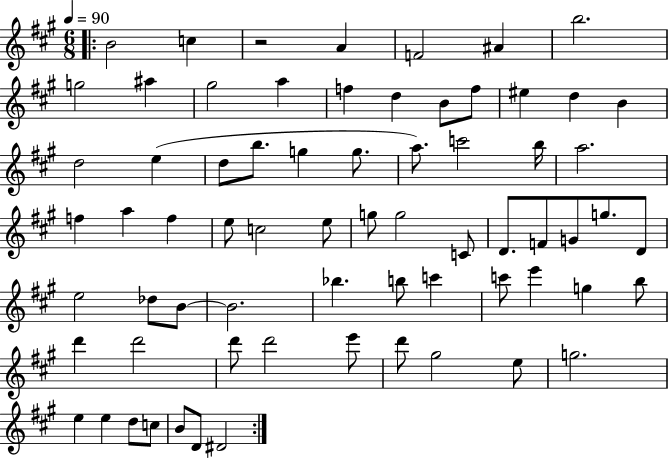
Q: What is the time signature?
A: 6/8